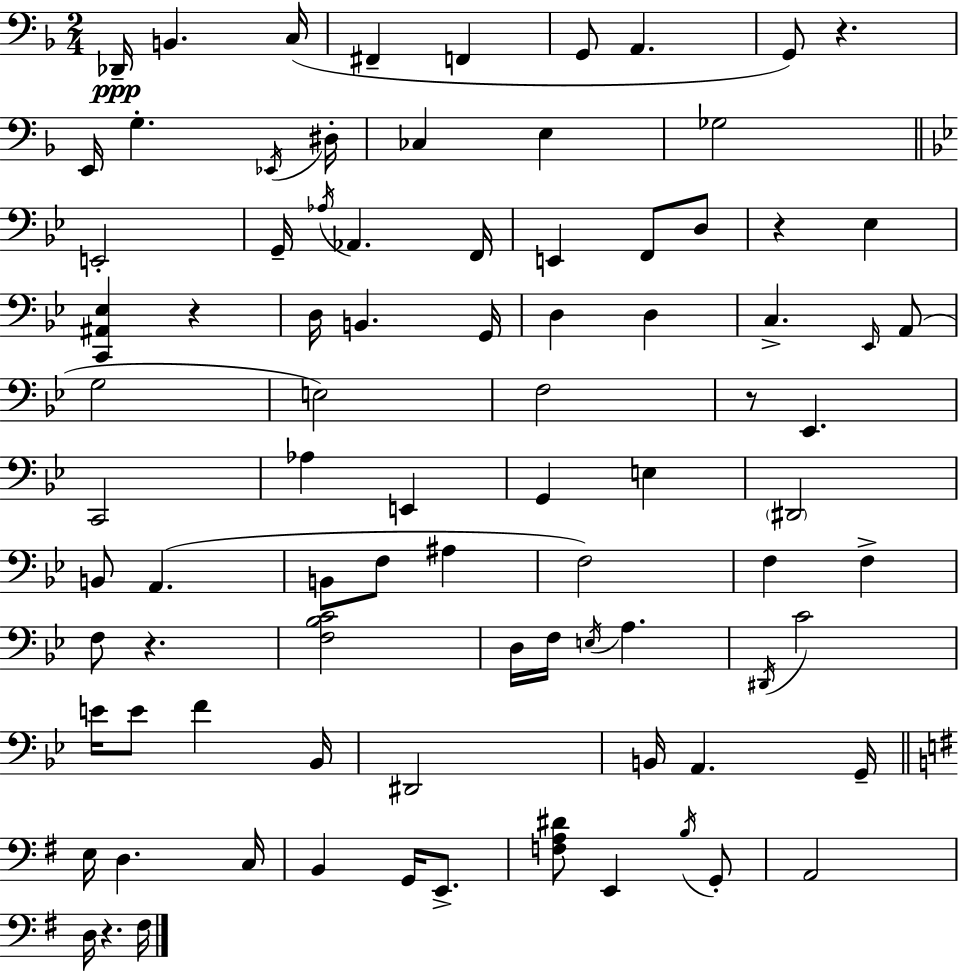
Db2/s B2/q. C3/s F#2/q F2/q G2/e A2/q. G2/e R/q. E2/s G3/q. {Eb2/s} D#3/s Cb3/q E3/q Gb3/h E2/h G2/s {Ab3/s} Ab2/q. F2/s E2/q F2/e D3/e R/q Eb3/q [C2,A#2,Eb3]/q R/q D3/s B2/q. G2/s D3/q D3/q C3/q. {Eb2/s} A2/e G3/h E3/h F3/h R/e Eb2/q. C2/h Ab3/q E2/q G2/q E3/q D#2/h B2/e A2/q. B2/e F3/e A#3/q F3/h F3/q F3/q F3/e R/q. [F3,Bb3,C4]/h D3/s F3/s {E3/s} A3/q. {D#2/s} C4/h E4/s E4/e F4/q Bb2/s D#2/h B2/s A2/q. G2/s E3/s D3/q. C3/s B2/q G2/s E2/e. [F3,A3,D#4]/e E2/q {B3/s} G2/e A2/h D3/s R/q. F#3/s